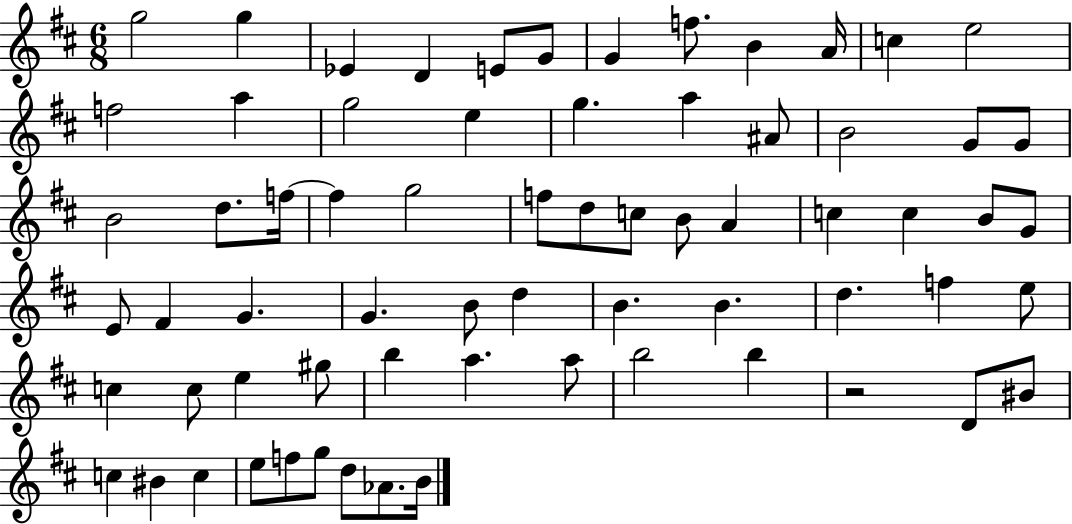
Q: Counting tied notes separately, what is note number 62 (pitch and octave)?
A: E5